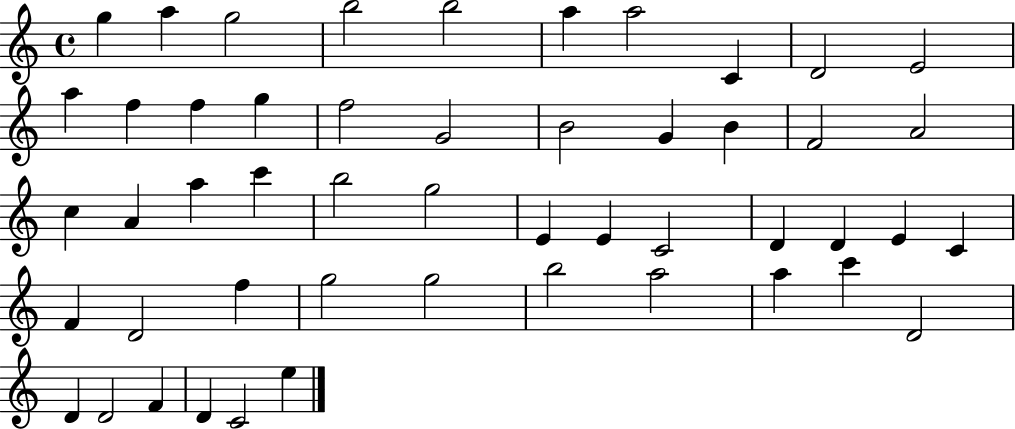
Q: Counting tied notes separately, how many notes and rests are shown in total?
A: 50